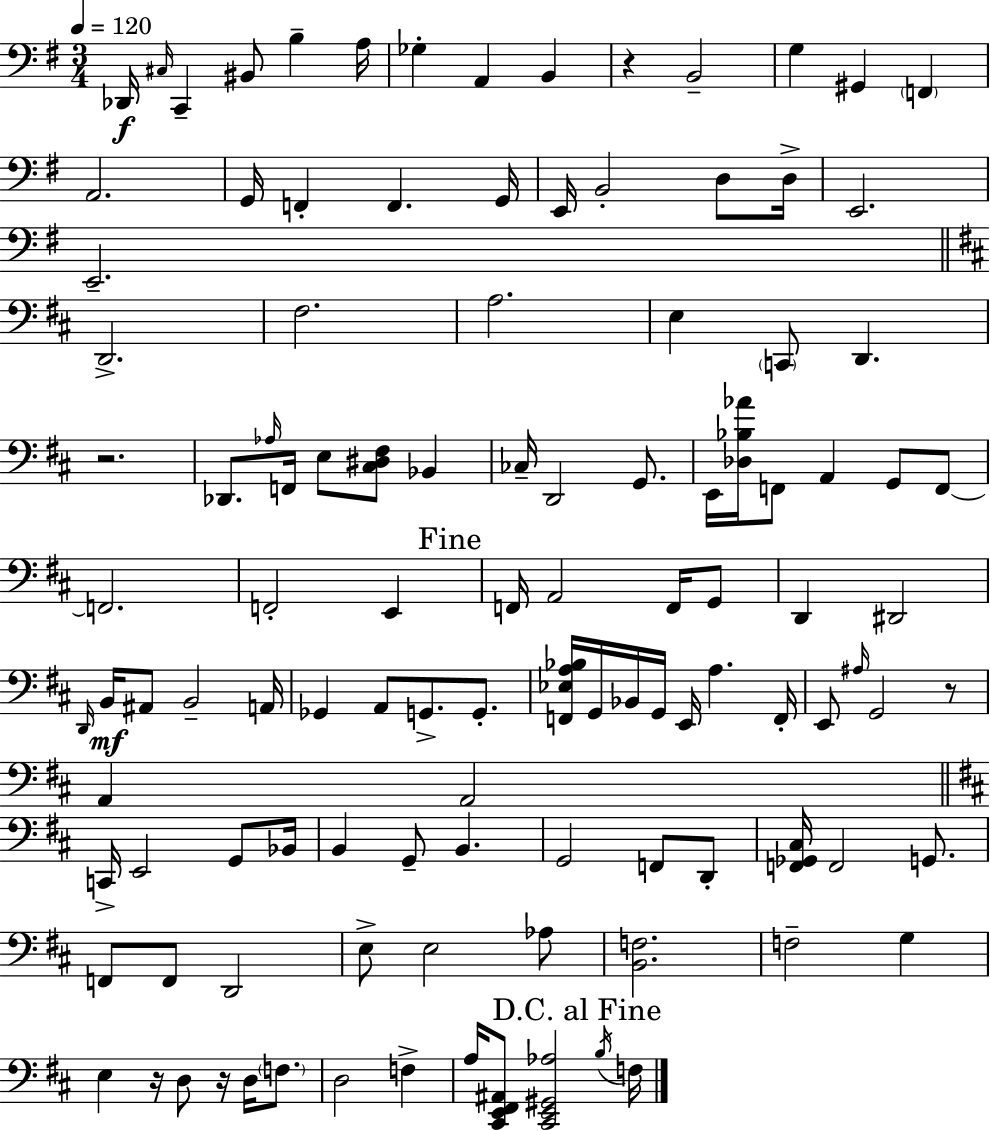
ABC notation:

X:1
T:
M:3/4
L:1/8
Q:1/4=120
K:G clef=bass
!f!_D,,/2 {^C,/2} !tenuto!=C,,2 ^B,, !tenuto!=B,2 A,/2 | ._G,2 A,,2 B,,2 | z2 !tenuto!B,,4 | G,2 ^G,,2 =F,,2 |
A,,6 | G,,/2 .=F,,2 =F,,3 G,,/2 | E,,/2 .B,,4 D, !accent!D,/2 | E,,6 |
!tenuto!E,,6 ||
K:Bm clef=bass
!accent!D,,6 | F,6 | A,6 | E,2 =C,, D,,3 |
z6 | _D,,3/2 {_A,/2} =F,,/2 E, [C,^D,^F,] _B,,2 | !tenuto!_C,/2 D,,4 G,,3/2 | E,,/2 [_D,_B,_A]/2 =F,, =A,,2 G,, =F,,- |
=F,,6 | .=F,,4 E,,2 "^Fine"| =F,,/2 A,,4 =F,,/2 G,, | D,,2 ^D,,4 |
{D,,/2} !mf!B,,/2 ^A,, !tenuto!B,,4 =A,,/2 | _G,,2 A,, !accent!=G,,3/2 .=G,,3/2 | [=F,,_E,A,_B,]/2 G,,/2 _B,,/2 G,,/2 =E,,/2 A,3 .=F,,/2 | E,, {^A,/2} G,,4 z |
A,,2 A,,4 ||
K:D clef=bass
!accent!=C,,/2 E,,4 G,, _B,,/2 | B,,2 !tenuto!G,, B,,3 | G,,4 =F,, .D,, | [=F,,_G,,C,]/2 =F,,4 =G,,3/2 |
=F,, =F,, D,,4 | !accent!E, E,4 _A, | [B,,=F,]6 | !tenuto!=F,4 G,2 |
E,2 z/2 D, z/2 D,/2 =F,3/2 | D,4 !accent!=F,2 | A,/2 [C,,E,,F,,^A,,] [C,,E,,^G,,_A,]4 {/B,/2} =F,/2 "^D.C. al Fine"|]